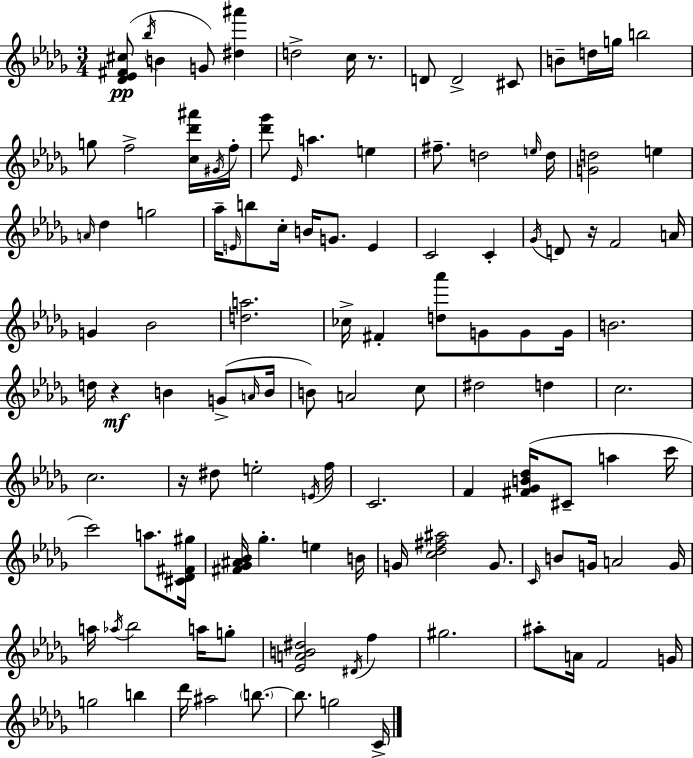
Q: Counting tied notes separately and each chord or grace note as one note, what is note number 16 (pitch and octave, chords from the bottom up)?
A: F5